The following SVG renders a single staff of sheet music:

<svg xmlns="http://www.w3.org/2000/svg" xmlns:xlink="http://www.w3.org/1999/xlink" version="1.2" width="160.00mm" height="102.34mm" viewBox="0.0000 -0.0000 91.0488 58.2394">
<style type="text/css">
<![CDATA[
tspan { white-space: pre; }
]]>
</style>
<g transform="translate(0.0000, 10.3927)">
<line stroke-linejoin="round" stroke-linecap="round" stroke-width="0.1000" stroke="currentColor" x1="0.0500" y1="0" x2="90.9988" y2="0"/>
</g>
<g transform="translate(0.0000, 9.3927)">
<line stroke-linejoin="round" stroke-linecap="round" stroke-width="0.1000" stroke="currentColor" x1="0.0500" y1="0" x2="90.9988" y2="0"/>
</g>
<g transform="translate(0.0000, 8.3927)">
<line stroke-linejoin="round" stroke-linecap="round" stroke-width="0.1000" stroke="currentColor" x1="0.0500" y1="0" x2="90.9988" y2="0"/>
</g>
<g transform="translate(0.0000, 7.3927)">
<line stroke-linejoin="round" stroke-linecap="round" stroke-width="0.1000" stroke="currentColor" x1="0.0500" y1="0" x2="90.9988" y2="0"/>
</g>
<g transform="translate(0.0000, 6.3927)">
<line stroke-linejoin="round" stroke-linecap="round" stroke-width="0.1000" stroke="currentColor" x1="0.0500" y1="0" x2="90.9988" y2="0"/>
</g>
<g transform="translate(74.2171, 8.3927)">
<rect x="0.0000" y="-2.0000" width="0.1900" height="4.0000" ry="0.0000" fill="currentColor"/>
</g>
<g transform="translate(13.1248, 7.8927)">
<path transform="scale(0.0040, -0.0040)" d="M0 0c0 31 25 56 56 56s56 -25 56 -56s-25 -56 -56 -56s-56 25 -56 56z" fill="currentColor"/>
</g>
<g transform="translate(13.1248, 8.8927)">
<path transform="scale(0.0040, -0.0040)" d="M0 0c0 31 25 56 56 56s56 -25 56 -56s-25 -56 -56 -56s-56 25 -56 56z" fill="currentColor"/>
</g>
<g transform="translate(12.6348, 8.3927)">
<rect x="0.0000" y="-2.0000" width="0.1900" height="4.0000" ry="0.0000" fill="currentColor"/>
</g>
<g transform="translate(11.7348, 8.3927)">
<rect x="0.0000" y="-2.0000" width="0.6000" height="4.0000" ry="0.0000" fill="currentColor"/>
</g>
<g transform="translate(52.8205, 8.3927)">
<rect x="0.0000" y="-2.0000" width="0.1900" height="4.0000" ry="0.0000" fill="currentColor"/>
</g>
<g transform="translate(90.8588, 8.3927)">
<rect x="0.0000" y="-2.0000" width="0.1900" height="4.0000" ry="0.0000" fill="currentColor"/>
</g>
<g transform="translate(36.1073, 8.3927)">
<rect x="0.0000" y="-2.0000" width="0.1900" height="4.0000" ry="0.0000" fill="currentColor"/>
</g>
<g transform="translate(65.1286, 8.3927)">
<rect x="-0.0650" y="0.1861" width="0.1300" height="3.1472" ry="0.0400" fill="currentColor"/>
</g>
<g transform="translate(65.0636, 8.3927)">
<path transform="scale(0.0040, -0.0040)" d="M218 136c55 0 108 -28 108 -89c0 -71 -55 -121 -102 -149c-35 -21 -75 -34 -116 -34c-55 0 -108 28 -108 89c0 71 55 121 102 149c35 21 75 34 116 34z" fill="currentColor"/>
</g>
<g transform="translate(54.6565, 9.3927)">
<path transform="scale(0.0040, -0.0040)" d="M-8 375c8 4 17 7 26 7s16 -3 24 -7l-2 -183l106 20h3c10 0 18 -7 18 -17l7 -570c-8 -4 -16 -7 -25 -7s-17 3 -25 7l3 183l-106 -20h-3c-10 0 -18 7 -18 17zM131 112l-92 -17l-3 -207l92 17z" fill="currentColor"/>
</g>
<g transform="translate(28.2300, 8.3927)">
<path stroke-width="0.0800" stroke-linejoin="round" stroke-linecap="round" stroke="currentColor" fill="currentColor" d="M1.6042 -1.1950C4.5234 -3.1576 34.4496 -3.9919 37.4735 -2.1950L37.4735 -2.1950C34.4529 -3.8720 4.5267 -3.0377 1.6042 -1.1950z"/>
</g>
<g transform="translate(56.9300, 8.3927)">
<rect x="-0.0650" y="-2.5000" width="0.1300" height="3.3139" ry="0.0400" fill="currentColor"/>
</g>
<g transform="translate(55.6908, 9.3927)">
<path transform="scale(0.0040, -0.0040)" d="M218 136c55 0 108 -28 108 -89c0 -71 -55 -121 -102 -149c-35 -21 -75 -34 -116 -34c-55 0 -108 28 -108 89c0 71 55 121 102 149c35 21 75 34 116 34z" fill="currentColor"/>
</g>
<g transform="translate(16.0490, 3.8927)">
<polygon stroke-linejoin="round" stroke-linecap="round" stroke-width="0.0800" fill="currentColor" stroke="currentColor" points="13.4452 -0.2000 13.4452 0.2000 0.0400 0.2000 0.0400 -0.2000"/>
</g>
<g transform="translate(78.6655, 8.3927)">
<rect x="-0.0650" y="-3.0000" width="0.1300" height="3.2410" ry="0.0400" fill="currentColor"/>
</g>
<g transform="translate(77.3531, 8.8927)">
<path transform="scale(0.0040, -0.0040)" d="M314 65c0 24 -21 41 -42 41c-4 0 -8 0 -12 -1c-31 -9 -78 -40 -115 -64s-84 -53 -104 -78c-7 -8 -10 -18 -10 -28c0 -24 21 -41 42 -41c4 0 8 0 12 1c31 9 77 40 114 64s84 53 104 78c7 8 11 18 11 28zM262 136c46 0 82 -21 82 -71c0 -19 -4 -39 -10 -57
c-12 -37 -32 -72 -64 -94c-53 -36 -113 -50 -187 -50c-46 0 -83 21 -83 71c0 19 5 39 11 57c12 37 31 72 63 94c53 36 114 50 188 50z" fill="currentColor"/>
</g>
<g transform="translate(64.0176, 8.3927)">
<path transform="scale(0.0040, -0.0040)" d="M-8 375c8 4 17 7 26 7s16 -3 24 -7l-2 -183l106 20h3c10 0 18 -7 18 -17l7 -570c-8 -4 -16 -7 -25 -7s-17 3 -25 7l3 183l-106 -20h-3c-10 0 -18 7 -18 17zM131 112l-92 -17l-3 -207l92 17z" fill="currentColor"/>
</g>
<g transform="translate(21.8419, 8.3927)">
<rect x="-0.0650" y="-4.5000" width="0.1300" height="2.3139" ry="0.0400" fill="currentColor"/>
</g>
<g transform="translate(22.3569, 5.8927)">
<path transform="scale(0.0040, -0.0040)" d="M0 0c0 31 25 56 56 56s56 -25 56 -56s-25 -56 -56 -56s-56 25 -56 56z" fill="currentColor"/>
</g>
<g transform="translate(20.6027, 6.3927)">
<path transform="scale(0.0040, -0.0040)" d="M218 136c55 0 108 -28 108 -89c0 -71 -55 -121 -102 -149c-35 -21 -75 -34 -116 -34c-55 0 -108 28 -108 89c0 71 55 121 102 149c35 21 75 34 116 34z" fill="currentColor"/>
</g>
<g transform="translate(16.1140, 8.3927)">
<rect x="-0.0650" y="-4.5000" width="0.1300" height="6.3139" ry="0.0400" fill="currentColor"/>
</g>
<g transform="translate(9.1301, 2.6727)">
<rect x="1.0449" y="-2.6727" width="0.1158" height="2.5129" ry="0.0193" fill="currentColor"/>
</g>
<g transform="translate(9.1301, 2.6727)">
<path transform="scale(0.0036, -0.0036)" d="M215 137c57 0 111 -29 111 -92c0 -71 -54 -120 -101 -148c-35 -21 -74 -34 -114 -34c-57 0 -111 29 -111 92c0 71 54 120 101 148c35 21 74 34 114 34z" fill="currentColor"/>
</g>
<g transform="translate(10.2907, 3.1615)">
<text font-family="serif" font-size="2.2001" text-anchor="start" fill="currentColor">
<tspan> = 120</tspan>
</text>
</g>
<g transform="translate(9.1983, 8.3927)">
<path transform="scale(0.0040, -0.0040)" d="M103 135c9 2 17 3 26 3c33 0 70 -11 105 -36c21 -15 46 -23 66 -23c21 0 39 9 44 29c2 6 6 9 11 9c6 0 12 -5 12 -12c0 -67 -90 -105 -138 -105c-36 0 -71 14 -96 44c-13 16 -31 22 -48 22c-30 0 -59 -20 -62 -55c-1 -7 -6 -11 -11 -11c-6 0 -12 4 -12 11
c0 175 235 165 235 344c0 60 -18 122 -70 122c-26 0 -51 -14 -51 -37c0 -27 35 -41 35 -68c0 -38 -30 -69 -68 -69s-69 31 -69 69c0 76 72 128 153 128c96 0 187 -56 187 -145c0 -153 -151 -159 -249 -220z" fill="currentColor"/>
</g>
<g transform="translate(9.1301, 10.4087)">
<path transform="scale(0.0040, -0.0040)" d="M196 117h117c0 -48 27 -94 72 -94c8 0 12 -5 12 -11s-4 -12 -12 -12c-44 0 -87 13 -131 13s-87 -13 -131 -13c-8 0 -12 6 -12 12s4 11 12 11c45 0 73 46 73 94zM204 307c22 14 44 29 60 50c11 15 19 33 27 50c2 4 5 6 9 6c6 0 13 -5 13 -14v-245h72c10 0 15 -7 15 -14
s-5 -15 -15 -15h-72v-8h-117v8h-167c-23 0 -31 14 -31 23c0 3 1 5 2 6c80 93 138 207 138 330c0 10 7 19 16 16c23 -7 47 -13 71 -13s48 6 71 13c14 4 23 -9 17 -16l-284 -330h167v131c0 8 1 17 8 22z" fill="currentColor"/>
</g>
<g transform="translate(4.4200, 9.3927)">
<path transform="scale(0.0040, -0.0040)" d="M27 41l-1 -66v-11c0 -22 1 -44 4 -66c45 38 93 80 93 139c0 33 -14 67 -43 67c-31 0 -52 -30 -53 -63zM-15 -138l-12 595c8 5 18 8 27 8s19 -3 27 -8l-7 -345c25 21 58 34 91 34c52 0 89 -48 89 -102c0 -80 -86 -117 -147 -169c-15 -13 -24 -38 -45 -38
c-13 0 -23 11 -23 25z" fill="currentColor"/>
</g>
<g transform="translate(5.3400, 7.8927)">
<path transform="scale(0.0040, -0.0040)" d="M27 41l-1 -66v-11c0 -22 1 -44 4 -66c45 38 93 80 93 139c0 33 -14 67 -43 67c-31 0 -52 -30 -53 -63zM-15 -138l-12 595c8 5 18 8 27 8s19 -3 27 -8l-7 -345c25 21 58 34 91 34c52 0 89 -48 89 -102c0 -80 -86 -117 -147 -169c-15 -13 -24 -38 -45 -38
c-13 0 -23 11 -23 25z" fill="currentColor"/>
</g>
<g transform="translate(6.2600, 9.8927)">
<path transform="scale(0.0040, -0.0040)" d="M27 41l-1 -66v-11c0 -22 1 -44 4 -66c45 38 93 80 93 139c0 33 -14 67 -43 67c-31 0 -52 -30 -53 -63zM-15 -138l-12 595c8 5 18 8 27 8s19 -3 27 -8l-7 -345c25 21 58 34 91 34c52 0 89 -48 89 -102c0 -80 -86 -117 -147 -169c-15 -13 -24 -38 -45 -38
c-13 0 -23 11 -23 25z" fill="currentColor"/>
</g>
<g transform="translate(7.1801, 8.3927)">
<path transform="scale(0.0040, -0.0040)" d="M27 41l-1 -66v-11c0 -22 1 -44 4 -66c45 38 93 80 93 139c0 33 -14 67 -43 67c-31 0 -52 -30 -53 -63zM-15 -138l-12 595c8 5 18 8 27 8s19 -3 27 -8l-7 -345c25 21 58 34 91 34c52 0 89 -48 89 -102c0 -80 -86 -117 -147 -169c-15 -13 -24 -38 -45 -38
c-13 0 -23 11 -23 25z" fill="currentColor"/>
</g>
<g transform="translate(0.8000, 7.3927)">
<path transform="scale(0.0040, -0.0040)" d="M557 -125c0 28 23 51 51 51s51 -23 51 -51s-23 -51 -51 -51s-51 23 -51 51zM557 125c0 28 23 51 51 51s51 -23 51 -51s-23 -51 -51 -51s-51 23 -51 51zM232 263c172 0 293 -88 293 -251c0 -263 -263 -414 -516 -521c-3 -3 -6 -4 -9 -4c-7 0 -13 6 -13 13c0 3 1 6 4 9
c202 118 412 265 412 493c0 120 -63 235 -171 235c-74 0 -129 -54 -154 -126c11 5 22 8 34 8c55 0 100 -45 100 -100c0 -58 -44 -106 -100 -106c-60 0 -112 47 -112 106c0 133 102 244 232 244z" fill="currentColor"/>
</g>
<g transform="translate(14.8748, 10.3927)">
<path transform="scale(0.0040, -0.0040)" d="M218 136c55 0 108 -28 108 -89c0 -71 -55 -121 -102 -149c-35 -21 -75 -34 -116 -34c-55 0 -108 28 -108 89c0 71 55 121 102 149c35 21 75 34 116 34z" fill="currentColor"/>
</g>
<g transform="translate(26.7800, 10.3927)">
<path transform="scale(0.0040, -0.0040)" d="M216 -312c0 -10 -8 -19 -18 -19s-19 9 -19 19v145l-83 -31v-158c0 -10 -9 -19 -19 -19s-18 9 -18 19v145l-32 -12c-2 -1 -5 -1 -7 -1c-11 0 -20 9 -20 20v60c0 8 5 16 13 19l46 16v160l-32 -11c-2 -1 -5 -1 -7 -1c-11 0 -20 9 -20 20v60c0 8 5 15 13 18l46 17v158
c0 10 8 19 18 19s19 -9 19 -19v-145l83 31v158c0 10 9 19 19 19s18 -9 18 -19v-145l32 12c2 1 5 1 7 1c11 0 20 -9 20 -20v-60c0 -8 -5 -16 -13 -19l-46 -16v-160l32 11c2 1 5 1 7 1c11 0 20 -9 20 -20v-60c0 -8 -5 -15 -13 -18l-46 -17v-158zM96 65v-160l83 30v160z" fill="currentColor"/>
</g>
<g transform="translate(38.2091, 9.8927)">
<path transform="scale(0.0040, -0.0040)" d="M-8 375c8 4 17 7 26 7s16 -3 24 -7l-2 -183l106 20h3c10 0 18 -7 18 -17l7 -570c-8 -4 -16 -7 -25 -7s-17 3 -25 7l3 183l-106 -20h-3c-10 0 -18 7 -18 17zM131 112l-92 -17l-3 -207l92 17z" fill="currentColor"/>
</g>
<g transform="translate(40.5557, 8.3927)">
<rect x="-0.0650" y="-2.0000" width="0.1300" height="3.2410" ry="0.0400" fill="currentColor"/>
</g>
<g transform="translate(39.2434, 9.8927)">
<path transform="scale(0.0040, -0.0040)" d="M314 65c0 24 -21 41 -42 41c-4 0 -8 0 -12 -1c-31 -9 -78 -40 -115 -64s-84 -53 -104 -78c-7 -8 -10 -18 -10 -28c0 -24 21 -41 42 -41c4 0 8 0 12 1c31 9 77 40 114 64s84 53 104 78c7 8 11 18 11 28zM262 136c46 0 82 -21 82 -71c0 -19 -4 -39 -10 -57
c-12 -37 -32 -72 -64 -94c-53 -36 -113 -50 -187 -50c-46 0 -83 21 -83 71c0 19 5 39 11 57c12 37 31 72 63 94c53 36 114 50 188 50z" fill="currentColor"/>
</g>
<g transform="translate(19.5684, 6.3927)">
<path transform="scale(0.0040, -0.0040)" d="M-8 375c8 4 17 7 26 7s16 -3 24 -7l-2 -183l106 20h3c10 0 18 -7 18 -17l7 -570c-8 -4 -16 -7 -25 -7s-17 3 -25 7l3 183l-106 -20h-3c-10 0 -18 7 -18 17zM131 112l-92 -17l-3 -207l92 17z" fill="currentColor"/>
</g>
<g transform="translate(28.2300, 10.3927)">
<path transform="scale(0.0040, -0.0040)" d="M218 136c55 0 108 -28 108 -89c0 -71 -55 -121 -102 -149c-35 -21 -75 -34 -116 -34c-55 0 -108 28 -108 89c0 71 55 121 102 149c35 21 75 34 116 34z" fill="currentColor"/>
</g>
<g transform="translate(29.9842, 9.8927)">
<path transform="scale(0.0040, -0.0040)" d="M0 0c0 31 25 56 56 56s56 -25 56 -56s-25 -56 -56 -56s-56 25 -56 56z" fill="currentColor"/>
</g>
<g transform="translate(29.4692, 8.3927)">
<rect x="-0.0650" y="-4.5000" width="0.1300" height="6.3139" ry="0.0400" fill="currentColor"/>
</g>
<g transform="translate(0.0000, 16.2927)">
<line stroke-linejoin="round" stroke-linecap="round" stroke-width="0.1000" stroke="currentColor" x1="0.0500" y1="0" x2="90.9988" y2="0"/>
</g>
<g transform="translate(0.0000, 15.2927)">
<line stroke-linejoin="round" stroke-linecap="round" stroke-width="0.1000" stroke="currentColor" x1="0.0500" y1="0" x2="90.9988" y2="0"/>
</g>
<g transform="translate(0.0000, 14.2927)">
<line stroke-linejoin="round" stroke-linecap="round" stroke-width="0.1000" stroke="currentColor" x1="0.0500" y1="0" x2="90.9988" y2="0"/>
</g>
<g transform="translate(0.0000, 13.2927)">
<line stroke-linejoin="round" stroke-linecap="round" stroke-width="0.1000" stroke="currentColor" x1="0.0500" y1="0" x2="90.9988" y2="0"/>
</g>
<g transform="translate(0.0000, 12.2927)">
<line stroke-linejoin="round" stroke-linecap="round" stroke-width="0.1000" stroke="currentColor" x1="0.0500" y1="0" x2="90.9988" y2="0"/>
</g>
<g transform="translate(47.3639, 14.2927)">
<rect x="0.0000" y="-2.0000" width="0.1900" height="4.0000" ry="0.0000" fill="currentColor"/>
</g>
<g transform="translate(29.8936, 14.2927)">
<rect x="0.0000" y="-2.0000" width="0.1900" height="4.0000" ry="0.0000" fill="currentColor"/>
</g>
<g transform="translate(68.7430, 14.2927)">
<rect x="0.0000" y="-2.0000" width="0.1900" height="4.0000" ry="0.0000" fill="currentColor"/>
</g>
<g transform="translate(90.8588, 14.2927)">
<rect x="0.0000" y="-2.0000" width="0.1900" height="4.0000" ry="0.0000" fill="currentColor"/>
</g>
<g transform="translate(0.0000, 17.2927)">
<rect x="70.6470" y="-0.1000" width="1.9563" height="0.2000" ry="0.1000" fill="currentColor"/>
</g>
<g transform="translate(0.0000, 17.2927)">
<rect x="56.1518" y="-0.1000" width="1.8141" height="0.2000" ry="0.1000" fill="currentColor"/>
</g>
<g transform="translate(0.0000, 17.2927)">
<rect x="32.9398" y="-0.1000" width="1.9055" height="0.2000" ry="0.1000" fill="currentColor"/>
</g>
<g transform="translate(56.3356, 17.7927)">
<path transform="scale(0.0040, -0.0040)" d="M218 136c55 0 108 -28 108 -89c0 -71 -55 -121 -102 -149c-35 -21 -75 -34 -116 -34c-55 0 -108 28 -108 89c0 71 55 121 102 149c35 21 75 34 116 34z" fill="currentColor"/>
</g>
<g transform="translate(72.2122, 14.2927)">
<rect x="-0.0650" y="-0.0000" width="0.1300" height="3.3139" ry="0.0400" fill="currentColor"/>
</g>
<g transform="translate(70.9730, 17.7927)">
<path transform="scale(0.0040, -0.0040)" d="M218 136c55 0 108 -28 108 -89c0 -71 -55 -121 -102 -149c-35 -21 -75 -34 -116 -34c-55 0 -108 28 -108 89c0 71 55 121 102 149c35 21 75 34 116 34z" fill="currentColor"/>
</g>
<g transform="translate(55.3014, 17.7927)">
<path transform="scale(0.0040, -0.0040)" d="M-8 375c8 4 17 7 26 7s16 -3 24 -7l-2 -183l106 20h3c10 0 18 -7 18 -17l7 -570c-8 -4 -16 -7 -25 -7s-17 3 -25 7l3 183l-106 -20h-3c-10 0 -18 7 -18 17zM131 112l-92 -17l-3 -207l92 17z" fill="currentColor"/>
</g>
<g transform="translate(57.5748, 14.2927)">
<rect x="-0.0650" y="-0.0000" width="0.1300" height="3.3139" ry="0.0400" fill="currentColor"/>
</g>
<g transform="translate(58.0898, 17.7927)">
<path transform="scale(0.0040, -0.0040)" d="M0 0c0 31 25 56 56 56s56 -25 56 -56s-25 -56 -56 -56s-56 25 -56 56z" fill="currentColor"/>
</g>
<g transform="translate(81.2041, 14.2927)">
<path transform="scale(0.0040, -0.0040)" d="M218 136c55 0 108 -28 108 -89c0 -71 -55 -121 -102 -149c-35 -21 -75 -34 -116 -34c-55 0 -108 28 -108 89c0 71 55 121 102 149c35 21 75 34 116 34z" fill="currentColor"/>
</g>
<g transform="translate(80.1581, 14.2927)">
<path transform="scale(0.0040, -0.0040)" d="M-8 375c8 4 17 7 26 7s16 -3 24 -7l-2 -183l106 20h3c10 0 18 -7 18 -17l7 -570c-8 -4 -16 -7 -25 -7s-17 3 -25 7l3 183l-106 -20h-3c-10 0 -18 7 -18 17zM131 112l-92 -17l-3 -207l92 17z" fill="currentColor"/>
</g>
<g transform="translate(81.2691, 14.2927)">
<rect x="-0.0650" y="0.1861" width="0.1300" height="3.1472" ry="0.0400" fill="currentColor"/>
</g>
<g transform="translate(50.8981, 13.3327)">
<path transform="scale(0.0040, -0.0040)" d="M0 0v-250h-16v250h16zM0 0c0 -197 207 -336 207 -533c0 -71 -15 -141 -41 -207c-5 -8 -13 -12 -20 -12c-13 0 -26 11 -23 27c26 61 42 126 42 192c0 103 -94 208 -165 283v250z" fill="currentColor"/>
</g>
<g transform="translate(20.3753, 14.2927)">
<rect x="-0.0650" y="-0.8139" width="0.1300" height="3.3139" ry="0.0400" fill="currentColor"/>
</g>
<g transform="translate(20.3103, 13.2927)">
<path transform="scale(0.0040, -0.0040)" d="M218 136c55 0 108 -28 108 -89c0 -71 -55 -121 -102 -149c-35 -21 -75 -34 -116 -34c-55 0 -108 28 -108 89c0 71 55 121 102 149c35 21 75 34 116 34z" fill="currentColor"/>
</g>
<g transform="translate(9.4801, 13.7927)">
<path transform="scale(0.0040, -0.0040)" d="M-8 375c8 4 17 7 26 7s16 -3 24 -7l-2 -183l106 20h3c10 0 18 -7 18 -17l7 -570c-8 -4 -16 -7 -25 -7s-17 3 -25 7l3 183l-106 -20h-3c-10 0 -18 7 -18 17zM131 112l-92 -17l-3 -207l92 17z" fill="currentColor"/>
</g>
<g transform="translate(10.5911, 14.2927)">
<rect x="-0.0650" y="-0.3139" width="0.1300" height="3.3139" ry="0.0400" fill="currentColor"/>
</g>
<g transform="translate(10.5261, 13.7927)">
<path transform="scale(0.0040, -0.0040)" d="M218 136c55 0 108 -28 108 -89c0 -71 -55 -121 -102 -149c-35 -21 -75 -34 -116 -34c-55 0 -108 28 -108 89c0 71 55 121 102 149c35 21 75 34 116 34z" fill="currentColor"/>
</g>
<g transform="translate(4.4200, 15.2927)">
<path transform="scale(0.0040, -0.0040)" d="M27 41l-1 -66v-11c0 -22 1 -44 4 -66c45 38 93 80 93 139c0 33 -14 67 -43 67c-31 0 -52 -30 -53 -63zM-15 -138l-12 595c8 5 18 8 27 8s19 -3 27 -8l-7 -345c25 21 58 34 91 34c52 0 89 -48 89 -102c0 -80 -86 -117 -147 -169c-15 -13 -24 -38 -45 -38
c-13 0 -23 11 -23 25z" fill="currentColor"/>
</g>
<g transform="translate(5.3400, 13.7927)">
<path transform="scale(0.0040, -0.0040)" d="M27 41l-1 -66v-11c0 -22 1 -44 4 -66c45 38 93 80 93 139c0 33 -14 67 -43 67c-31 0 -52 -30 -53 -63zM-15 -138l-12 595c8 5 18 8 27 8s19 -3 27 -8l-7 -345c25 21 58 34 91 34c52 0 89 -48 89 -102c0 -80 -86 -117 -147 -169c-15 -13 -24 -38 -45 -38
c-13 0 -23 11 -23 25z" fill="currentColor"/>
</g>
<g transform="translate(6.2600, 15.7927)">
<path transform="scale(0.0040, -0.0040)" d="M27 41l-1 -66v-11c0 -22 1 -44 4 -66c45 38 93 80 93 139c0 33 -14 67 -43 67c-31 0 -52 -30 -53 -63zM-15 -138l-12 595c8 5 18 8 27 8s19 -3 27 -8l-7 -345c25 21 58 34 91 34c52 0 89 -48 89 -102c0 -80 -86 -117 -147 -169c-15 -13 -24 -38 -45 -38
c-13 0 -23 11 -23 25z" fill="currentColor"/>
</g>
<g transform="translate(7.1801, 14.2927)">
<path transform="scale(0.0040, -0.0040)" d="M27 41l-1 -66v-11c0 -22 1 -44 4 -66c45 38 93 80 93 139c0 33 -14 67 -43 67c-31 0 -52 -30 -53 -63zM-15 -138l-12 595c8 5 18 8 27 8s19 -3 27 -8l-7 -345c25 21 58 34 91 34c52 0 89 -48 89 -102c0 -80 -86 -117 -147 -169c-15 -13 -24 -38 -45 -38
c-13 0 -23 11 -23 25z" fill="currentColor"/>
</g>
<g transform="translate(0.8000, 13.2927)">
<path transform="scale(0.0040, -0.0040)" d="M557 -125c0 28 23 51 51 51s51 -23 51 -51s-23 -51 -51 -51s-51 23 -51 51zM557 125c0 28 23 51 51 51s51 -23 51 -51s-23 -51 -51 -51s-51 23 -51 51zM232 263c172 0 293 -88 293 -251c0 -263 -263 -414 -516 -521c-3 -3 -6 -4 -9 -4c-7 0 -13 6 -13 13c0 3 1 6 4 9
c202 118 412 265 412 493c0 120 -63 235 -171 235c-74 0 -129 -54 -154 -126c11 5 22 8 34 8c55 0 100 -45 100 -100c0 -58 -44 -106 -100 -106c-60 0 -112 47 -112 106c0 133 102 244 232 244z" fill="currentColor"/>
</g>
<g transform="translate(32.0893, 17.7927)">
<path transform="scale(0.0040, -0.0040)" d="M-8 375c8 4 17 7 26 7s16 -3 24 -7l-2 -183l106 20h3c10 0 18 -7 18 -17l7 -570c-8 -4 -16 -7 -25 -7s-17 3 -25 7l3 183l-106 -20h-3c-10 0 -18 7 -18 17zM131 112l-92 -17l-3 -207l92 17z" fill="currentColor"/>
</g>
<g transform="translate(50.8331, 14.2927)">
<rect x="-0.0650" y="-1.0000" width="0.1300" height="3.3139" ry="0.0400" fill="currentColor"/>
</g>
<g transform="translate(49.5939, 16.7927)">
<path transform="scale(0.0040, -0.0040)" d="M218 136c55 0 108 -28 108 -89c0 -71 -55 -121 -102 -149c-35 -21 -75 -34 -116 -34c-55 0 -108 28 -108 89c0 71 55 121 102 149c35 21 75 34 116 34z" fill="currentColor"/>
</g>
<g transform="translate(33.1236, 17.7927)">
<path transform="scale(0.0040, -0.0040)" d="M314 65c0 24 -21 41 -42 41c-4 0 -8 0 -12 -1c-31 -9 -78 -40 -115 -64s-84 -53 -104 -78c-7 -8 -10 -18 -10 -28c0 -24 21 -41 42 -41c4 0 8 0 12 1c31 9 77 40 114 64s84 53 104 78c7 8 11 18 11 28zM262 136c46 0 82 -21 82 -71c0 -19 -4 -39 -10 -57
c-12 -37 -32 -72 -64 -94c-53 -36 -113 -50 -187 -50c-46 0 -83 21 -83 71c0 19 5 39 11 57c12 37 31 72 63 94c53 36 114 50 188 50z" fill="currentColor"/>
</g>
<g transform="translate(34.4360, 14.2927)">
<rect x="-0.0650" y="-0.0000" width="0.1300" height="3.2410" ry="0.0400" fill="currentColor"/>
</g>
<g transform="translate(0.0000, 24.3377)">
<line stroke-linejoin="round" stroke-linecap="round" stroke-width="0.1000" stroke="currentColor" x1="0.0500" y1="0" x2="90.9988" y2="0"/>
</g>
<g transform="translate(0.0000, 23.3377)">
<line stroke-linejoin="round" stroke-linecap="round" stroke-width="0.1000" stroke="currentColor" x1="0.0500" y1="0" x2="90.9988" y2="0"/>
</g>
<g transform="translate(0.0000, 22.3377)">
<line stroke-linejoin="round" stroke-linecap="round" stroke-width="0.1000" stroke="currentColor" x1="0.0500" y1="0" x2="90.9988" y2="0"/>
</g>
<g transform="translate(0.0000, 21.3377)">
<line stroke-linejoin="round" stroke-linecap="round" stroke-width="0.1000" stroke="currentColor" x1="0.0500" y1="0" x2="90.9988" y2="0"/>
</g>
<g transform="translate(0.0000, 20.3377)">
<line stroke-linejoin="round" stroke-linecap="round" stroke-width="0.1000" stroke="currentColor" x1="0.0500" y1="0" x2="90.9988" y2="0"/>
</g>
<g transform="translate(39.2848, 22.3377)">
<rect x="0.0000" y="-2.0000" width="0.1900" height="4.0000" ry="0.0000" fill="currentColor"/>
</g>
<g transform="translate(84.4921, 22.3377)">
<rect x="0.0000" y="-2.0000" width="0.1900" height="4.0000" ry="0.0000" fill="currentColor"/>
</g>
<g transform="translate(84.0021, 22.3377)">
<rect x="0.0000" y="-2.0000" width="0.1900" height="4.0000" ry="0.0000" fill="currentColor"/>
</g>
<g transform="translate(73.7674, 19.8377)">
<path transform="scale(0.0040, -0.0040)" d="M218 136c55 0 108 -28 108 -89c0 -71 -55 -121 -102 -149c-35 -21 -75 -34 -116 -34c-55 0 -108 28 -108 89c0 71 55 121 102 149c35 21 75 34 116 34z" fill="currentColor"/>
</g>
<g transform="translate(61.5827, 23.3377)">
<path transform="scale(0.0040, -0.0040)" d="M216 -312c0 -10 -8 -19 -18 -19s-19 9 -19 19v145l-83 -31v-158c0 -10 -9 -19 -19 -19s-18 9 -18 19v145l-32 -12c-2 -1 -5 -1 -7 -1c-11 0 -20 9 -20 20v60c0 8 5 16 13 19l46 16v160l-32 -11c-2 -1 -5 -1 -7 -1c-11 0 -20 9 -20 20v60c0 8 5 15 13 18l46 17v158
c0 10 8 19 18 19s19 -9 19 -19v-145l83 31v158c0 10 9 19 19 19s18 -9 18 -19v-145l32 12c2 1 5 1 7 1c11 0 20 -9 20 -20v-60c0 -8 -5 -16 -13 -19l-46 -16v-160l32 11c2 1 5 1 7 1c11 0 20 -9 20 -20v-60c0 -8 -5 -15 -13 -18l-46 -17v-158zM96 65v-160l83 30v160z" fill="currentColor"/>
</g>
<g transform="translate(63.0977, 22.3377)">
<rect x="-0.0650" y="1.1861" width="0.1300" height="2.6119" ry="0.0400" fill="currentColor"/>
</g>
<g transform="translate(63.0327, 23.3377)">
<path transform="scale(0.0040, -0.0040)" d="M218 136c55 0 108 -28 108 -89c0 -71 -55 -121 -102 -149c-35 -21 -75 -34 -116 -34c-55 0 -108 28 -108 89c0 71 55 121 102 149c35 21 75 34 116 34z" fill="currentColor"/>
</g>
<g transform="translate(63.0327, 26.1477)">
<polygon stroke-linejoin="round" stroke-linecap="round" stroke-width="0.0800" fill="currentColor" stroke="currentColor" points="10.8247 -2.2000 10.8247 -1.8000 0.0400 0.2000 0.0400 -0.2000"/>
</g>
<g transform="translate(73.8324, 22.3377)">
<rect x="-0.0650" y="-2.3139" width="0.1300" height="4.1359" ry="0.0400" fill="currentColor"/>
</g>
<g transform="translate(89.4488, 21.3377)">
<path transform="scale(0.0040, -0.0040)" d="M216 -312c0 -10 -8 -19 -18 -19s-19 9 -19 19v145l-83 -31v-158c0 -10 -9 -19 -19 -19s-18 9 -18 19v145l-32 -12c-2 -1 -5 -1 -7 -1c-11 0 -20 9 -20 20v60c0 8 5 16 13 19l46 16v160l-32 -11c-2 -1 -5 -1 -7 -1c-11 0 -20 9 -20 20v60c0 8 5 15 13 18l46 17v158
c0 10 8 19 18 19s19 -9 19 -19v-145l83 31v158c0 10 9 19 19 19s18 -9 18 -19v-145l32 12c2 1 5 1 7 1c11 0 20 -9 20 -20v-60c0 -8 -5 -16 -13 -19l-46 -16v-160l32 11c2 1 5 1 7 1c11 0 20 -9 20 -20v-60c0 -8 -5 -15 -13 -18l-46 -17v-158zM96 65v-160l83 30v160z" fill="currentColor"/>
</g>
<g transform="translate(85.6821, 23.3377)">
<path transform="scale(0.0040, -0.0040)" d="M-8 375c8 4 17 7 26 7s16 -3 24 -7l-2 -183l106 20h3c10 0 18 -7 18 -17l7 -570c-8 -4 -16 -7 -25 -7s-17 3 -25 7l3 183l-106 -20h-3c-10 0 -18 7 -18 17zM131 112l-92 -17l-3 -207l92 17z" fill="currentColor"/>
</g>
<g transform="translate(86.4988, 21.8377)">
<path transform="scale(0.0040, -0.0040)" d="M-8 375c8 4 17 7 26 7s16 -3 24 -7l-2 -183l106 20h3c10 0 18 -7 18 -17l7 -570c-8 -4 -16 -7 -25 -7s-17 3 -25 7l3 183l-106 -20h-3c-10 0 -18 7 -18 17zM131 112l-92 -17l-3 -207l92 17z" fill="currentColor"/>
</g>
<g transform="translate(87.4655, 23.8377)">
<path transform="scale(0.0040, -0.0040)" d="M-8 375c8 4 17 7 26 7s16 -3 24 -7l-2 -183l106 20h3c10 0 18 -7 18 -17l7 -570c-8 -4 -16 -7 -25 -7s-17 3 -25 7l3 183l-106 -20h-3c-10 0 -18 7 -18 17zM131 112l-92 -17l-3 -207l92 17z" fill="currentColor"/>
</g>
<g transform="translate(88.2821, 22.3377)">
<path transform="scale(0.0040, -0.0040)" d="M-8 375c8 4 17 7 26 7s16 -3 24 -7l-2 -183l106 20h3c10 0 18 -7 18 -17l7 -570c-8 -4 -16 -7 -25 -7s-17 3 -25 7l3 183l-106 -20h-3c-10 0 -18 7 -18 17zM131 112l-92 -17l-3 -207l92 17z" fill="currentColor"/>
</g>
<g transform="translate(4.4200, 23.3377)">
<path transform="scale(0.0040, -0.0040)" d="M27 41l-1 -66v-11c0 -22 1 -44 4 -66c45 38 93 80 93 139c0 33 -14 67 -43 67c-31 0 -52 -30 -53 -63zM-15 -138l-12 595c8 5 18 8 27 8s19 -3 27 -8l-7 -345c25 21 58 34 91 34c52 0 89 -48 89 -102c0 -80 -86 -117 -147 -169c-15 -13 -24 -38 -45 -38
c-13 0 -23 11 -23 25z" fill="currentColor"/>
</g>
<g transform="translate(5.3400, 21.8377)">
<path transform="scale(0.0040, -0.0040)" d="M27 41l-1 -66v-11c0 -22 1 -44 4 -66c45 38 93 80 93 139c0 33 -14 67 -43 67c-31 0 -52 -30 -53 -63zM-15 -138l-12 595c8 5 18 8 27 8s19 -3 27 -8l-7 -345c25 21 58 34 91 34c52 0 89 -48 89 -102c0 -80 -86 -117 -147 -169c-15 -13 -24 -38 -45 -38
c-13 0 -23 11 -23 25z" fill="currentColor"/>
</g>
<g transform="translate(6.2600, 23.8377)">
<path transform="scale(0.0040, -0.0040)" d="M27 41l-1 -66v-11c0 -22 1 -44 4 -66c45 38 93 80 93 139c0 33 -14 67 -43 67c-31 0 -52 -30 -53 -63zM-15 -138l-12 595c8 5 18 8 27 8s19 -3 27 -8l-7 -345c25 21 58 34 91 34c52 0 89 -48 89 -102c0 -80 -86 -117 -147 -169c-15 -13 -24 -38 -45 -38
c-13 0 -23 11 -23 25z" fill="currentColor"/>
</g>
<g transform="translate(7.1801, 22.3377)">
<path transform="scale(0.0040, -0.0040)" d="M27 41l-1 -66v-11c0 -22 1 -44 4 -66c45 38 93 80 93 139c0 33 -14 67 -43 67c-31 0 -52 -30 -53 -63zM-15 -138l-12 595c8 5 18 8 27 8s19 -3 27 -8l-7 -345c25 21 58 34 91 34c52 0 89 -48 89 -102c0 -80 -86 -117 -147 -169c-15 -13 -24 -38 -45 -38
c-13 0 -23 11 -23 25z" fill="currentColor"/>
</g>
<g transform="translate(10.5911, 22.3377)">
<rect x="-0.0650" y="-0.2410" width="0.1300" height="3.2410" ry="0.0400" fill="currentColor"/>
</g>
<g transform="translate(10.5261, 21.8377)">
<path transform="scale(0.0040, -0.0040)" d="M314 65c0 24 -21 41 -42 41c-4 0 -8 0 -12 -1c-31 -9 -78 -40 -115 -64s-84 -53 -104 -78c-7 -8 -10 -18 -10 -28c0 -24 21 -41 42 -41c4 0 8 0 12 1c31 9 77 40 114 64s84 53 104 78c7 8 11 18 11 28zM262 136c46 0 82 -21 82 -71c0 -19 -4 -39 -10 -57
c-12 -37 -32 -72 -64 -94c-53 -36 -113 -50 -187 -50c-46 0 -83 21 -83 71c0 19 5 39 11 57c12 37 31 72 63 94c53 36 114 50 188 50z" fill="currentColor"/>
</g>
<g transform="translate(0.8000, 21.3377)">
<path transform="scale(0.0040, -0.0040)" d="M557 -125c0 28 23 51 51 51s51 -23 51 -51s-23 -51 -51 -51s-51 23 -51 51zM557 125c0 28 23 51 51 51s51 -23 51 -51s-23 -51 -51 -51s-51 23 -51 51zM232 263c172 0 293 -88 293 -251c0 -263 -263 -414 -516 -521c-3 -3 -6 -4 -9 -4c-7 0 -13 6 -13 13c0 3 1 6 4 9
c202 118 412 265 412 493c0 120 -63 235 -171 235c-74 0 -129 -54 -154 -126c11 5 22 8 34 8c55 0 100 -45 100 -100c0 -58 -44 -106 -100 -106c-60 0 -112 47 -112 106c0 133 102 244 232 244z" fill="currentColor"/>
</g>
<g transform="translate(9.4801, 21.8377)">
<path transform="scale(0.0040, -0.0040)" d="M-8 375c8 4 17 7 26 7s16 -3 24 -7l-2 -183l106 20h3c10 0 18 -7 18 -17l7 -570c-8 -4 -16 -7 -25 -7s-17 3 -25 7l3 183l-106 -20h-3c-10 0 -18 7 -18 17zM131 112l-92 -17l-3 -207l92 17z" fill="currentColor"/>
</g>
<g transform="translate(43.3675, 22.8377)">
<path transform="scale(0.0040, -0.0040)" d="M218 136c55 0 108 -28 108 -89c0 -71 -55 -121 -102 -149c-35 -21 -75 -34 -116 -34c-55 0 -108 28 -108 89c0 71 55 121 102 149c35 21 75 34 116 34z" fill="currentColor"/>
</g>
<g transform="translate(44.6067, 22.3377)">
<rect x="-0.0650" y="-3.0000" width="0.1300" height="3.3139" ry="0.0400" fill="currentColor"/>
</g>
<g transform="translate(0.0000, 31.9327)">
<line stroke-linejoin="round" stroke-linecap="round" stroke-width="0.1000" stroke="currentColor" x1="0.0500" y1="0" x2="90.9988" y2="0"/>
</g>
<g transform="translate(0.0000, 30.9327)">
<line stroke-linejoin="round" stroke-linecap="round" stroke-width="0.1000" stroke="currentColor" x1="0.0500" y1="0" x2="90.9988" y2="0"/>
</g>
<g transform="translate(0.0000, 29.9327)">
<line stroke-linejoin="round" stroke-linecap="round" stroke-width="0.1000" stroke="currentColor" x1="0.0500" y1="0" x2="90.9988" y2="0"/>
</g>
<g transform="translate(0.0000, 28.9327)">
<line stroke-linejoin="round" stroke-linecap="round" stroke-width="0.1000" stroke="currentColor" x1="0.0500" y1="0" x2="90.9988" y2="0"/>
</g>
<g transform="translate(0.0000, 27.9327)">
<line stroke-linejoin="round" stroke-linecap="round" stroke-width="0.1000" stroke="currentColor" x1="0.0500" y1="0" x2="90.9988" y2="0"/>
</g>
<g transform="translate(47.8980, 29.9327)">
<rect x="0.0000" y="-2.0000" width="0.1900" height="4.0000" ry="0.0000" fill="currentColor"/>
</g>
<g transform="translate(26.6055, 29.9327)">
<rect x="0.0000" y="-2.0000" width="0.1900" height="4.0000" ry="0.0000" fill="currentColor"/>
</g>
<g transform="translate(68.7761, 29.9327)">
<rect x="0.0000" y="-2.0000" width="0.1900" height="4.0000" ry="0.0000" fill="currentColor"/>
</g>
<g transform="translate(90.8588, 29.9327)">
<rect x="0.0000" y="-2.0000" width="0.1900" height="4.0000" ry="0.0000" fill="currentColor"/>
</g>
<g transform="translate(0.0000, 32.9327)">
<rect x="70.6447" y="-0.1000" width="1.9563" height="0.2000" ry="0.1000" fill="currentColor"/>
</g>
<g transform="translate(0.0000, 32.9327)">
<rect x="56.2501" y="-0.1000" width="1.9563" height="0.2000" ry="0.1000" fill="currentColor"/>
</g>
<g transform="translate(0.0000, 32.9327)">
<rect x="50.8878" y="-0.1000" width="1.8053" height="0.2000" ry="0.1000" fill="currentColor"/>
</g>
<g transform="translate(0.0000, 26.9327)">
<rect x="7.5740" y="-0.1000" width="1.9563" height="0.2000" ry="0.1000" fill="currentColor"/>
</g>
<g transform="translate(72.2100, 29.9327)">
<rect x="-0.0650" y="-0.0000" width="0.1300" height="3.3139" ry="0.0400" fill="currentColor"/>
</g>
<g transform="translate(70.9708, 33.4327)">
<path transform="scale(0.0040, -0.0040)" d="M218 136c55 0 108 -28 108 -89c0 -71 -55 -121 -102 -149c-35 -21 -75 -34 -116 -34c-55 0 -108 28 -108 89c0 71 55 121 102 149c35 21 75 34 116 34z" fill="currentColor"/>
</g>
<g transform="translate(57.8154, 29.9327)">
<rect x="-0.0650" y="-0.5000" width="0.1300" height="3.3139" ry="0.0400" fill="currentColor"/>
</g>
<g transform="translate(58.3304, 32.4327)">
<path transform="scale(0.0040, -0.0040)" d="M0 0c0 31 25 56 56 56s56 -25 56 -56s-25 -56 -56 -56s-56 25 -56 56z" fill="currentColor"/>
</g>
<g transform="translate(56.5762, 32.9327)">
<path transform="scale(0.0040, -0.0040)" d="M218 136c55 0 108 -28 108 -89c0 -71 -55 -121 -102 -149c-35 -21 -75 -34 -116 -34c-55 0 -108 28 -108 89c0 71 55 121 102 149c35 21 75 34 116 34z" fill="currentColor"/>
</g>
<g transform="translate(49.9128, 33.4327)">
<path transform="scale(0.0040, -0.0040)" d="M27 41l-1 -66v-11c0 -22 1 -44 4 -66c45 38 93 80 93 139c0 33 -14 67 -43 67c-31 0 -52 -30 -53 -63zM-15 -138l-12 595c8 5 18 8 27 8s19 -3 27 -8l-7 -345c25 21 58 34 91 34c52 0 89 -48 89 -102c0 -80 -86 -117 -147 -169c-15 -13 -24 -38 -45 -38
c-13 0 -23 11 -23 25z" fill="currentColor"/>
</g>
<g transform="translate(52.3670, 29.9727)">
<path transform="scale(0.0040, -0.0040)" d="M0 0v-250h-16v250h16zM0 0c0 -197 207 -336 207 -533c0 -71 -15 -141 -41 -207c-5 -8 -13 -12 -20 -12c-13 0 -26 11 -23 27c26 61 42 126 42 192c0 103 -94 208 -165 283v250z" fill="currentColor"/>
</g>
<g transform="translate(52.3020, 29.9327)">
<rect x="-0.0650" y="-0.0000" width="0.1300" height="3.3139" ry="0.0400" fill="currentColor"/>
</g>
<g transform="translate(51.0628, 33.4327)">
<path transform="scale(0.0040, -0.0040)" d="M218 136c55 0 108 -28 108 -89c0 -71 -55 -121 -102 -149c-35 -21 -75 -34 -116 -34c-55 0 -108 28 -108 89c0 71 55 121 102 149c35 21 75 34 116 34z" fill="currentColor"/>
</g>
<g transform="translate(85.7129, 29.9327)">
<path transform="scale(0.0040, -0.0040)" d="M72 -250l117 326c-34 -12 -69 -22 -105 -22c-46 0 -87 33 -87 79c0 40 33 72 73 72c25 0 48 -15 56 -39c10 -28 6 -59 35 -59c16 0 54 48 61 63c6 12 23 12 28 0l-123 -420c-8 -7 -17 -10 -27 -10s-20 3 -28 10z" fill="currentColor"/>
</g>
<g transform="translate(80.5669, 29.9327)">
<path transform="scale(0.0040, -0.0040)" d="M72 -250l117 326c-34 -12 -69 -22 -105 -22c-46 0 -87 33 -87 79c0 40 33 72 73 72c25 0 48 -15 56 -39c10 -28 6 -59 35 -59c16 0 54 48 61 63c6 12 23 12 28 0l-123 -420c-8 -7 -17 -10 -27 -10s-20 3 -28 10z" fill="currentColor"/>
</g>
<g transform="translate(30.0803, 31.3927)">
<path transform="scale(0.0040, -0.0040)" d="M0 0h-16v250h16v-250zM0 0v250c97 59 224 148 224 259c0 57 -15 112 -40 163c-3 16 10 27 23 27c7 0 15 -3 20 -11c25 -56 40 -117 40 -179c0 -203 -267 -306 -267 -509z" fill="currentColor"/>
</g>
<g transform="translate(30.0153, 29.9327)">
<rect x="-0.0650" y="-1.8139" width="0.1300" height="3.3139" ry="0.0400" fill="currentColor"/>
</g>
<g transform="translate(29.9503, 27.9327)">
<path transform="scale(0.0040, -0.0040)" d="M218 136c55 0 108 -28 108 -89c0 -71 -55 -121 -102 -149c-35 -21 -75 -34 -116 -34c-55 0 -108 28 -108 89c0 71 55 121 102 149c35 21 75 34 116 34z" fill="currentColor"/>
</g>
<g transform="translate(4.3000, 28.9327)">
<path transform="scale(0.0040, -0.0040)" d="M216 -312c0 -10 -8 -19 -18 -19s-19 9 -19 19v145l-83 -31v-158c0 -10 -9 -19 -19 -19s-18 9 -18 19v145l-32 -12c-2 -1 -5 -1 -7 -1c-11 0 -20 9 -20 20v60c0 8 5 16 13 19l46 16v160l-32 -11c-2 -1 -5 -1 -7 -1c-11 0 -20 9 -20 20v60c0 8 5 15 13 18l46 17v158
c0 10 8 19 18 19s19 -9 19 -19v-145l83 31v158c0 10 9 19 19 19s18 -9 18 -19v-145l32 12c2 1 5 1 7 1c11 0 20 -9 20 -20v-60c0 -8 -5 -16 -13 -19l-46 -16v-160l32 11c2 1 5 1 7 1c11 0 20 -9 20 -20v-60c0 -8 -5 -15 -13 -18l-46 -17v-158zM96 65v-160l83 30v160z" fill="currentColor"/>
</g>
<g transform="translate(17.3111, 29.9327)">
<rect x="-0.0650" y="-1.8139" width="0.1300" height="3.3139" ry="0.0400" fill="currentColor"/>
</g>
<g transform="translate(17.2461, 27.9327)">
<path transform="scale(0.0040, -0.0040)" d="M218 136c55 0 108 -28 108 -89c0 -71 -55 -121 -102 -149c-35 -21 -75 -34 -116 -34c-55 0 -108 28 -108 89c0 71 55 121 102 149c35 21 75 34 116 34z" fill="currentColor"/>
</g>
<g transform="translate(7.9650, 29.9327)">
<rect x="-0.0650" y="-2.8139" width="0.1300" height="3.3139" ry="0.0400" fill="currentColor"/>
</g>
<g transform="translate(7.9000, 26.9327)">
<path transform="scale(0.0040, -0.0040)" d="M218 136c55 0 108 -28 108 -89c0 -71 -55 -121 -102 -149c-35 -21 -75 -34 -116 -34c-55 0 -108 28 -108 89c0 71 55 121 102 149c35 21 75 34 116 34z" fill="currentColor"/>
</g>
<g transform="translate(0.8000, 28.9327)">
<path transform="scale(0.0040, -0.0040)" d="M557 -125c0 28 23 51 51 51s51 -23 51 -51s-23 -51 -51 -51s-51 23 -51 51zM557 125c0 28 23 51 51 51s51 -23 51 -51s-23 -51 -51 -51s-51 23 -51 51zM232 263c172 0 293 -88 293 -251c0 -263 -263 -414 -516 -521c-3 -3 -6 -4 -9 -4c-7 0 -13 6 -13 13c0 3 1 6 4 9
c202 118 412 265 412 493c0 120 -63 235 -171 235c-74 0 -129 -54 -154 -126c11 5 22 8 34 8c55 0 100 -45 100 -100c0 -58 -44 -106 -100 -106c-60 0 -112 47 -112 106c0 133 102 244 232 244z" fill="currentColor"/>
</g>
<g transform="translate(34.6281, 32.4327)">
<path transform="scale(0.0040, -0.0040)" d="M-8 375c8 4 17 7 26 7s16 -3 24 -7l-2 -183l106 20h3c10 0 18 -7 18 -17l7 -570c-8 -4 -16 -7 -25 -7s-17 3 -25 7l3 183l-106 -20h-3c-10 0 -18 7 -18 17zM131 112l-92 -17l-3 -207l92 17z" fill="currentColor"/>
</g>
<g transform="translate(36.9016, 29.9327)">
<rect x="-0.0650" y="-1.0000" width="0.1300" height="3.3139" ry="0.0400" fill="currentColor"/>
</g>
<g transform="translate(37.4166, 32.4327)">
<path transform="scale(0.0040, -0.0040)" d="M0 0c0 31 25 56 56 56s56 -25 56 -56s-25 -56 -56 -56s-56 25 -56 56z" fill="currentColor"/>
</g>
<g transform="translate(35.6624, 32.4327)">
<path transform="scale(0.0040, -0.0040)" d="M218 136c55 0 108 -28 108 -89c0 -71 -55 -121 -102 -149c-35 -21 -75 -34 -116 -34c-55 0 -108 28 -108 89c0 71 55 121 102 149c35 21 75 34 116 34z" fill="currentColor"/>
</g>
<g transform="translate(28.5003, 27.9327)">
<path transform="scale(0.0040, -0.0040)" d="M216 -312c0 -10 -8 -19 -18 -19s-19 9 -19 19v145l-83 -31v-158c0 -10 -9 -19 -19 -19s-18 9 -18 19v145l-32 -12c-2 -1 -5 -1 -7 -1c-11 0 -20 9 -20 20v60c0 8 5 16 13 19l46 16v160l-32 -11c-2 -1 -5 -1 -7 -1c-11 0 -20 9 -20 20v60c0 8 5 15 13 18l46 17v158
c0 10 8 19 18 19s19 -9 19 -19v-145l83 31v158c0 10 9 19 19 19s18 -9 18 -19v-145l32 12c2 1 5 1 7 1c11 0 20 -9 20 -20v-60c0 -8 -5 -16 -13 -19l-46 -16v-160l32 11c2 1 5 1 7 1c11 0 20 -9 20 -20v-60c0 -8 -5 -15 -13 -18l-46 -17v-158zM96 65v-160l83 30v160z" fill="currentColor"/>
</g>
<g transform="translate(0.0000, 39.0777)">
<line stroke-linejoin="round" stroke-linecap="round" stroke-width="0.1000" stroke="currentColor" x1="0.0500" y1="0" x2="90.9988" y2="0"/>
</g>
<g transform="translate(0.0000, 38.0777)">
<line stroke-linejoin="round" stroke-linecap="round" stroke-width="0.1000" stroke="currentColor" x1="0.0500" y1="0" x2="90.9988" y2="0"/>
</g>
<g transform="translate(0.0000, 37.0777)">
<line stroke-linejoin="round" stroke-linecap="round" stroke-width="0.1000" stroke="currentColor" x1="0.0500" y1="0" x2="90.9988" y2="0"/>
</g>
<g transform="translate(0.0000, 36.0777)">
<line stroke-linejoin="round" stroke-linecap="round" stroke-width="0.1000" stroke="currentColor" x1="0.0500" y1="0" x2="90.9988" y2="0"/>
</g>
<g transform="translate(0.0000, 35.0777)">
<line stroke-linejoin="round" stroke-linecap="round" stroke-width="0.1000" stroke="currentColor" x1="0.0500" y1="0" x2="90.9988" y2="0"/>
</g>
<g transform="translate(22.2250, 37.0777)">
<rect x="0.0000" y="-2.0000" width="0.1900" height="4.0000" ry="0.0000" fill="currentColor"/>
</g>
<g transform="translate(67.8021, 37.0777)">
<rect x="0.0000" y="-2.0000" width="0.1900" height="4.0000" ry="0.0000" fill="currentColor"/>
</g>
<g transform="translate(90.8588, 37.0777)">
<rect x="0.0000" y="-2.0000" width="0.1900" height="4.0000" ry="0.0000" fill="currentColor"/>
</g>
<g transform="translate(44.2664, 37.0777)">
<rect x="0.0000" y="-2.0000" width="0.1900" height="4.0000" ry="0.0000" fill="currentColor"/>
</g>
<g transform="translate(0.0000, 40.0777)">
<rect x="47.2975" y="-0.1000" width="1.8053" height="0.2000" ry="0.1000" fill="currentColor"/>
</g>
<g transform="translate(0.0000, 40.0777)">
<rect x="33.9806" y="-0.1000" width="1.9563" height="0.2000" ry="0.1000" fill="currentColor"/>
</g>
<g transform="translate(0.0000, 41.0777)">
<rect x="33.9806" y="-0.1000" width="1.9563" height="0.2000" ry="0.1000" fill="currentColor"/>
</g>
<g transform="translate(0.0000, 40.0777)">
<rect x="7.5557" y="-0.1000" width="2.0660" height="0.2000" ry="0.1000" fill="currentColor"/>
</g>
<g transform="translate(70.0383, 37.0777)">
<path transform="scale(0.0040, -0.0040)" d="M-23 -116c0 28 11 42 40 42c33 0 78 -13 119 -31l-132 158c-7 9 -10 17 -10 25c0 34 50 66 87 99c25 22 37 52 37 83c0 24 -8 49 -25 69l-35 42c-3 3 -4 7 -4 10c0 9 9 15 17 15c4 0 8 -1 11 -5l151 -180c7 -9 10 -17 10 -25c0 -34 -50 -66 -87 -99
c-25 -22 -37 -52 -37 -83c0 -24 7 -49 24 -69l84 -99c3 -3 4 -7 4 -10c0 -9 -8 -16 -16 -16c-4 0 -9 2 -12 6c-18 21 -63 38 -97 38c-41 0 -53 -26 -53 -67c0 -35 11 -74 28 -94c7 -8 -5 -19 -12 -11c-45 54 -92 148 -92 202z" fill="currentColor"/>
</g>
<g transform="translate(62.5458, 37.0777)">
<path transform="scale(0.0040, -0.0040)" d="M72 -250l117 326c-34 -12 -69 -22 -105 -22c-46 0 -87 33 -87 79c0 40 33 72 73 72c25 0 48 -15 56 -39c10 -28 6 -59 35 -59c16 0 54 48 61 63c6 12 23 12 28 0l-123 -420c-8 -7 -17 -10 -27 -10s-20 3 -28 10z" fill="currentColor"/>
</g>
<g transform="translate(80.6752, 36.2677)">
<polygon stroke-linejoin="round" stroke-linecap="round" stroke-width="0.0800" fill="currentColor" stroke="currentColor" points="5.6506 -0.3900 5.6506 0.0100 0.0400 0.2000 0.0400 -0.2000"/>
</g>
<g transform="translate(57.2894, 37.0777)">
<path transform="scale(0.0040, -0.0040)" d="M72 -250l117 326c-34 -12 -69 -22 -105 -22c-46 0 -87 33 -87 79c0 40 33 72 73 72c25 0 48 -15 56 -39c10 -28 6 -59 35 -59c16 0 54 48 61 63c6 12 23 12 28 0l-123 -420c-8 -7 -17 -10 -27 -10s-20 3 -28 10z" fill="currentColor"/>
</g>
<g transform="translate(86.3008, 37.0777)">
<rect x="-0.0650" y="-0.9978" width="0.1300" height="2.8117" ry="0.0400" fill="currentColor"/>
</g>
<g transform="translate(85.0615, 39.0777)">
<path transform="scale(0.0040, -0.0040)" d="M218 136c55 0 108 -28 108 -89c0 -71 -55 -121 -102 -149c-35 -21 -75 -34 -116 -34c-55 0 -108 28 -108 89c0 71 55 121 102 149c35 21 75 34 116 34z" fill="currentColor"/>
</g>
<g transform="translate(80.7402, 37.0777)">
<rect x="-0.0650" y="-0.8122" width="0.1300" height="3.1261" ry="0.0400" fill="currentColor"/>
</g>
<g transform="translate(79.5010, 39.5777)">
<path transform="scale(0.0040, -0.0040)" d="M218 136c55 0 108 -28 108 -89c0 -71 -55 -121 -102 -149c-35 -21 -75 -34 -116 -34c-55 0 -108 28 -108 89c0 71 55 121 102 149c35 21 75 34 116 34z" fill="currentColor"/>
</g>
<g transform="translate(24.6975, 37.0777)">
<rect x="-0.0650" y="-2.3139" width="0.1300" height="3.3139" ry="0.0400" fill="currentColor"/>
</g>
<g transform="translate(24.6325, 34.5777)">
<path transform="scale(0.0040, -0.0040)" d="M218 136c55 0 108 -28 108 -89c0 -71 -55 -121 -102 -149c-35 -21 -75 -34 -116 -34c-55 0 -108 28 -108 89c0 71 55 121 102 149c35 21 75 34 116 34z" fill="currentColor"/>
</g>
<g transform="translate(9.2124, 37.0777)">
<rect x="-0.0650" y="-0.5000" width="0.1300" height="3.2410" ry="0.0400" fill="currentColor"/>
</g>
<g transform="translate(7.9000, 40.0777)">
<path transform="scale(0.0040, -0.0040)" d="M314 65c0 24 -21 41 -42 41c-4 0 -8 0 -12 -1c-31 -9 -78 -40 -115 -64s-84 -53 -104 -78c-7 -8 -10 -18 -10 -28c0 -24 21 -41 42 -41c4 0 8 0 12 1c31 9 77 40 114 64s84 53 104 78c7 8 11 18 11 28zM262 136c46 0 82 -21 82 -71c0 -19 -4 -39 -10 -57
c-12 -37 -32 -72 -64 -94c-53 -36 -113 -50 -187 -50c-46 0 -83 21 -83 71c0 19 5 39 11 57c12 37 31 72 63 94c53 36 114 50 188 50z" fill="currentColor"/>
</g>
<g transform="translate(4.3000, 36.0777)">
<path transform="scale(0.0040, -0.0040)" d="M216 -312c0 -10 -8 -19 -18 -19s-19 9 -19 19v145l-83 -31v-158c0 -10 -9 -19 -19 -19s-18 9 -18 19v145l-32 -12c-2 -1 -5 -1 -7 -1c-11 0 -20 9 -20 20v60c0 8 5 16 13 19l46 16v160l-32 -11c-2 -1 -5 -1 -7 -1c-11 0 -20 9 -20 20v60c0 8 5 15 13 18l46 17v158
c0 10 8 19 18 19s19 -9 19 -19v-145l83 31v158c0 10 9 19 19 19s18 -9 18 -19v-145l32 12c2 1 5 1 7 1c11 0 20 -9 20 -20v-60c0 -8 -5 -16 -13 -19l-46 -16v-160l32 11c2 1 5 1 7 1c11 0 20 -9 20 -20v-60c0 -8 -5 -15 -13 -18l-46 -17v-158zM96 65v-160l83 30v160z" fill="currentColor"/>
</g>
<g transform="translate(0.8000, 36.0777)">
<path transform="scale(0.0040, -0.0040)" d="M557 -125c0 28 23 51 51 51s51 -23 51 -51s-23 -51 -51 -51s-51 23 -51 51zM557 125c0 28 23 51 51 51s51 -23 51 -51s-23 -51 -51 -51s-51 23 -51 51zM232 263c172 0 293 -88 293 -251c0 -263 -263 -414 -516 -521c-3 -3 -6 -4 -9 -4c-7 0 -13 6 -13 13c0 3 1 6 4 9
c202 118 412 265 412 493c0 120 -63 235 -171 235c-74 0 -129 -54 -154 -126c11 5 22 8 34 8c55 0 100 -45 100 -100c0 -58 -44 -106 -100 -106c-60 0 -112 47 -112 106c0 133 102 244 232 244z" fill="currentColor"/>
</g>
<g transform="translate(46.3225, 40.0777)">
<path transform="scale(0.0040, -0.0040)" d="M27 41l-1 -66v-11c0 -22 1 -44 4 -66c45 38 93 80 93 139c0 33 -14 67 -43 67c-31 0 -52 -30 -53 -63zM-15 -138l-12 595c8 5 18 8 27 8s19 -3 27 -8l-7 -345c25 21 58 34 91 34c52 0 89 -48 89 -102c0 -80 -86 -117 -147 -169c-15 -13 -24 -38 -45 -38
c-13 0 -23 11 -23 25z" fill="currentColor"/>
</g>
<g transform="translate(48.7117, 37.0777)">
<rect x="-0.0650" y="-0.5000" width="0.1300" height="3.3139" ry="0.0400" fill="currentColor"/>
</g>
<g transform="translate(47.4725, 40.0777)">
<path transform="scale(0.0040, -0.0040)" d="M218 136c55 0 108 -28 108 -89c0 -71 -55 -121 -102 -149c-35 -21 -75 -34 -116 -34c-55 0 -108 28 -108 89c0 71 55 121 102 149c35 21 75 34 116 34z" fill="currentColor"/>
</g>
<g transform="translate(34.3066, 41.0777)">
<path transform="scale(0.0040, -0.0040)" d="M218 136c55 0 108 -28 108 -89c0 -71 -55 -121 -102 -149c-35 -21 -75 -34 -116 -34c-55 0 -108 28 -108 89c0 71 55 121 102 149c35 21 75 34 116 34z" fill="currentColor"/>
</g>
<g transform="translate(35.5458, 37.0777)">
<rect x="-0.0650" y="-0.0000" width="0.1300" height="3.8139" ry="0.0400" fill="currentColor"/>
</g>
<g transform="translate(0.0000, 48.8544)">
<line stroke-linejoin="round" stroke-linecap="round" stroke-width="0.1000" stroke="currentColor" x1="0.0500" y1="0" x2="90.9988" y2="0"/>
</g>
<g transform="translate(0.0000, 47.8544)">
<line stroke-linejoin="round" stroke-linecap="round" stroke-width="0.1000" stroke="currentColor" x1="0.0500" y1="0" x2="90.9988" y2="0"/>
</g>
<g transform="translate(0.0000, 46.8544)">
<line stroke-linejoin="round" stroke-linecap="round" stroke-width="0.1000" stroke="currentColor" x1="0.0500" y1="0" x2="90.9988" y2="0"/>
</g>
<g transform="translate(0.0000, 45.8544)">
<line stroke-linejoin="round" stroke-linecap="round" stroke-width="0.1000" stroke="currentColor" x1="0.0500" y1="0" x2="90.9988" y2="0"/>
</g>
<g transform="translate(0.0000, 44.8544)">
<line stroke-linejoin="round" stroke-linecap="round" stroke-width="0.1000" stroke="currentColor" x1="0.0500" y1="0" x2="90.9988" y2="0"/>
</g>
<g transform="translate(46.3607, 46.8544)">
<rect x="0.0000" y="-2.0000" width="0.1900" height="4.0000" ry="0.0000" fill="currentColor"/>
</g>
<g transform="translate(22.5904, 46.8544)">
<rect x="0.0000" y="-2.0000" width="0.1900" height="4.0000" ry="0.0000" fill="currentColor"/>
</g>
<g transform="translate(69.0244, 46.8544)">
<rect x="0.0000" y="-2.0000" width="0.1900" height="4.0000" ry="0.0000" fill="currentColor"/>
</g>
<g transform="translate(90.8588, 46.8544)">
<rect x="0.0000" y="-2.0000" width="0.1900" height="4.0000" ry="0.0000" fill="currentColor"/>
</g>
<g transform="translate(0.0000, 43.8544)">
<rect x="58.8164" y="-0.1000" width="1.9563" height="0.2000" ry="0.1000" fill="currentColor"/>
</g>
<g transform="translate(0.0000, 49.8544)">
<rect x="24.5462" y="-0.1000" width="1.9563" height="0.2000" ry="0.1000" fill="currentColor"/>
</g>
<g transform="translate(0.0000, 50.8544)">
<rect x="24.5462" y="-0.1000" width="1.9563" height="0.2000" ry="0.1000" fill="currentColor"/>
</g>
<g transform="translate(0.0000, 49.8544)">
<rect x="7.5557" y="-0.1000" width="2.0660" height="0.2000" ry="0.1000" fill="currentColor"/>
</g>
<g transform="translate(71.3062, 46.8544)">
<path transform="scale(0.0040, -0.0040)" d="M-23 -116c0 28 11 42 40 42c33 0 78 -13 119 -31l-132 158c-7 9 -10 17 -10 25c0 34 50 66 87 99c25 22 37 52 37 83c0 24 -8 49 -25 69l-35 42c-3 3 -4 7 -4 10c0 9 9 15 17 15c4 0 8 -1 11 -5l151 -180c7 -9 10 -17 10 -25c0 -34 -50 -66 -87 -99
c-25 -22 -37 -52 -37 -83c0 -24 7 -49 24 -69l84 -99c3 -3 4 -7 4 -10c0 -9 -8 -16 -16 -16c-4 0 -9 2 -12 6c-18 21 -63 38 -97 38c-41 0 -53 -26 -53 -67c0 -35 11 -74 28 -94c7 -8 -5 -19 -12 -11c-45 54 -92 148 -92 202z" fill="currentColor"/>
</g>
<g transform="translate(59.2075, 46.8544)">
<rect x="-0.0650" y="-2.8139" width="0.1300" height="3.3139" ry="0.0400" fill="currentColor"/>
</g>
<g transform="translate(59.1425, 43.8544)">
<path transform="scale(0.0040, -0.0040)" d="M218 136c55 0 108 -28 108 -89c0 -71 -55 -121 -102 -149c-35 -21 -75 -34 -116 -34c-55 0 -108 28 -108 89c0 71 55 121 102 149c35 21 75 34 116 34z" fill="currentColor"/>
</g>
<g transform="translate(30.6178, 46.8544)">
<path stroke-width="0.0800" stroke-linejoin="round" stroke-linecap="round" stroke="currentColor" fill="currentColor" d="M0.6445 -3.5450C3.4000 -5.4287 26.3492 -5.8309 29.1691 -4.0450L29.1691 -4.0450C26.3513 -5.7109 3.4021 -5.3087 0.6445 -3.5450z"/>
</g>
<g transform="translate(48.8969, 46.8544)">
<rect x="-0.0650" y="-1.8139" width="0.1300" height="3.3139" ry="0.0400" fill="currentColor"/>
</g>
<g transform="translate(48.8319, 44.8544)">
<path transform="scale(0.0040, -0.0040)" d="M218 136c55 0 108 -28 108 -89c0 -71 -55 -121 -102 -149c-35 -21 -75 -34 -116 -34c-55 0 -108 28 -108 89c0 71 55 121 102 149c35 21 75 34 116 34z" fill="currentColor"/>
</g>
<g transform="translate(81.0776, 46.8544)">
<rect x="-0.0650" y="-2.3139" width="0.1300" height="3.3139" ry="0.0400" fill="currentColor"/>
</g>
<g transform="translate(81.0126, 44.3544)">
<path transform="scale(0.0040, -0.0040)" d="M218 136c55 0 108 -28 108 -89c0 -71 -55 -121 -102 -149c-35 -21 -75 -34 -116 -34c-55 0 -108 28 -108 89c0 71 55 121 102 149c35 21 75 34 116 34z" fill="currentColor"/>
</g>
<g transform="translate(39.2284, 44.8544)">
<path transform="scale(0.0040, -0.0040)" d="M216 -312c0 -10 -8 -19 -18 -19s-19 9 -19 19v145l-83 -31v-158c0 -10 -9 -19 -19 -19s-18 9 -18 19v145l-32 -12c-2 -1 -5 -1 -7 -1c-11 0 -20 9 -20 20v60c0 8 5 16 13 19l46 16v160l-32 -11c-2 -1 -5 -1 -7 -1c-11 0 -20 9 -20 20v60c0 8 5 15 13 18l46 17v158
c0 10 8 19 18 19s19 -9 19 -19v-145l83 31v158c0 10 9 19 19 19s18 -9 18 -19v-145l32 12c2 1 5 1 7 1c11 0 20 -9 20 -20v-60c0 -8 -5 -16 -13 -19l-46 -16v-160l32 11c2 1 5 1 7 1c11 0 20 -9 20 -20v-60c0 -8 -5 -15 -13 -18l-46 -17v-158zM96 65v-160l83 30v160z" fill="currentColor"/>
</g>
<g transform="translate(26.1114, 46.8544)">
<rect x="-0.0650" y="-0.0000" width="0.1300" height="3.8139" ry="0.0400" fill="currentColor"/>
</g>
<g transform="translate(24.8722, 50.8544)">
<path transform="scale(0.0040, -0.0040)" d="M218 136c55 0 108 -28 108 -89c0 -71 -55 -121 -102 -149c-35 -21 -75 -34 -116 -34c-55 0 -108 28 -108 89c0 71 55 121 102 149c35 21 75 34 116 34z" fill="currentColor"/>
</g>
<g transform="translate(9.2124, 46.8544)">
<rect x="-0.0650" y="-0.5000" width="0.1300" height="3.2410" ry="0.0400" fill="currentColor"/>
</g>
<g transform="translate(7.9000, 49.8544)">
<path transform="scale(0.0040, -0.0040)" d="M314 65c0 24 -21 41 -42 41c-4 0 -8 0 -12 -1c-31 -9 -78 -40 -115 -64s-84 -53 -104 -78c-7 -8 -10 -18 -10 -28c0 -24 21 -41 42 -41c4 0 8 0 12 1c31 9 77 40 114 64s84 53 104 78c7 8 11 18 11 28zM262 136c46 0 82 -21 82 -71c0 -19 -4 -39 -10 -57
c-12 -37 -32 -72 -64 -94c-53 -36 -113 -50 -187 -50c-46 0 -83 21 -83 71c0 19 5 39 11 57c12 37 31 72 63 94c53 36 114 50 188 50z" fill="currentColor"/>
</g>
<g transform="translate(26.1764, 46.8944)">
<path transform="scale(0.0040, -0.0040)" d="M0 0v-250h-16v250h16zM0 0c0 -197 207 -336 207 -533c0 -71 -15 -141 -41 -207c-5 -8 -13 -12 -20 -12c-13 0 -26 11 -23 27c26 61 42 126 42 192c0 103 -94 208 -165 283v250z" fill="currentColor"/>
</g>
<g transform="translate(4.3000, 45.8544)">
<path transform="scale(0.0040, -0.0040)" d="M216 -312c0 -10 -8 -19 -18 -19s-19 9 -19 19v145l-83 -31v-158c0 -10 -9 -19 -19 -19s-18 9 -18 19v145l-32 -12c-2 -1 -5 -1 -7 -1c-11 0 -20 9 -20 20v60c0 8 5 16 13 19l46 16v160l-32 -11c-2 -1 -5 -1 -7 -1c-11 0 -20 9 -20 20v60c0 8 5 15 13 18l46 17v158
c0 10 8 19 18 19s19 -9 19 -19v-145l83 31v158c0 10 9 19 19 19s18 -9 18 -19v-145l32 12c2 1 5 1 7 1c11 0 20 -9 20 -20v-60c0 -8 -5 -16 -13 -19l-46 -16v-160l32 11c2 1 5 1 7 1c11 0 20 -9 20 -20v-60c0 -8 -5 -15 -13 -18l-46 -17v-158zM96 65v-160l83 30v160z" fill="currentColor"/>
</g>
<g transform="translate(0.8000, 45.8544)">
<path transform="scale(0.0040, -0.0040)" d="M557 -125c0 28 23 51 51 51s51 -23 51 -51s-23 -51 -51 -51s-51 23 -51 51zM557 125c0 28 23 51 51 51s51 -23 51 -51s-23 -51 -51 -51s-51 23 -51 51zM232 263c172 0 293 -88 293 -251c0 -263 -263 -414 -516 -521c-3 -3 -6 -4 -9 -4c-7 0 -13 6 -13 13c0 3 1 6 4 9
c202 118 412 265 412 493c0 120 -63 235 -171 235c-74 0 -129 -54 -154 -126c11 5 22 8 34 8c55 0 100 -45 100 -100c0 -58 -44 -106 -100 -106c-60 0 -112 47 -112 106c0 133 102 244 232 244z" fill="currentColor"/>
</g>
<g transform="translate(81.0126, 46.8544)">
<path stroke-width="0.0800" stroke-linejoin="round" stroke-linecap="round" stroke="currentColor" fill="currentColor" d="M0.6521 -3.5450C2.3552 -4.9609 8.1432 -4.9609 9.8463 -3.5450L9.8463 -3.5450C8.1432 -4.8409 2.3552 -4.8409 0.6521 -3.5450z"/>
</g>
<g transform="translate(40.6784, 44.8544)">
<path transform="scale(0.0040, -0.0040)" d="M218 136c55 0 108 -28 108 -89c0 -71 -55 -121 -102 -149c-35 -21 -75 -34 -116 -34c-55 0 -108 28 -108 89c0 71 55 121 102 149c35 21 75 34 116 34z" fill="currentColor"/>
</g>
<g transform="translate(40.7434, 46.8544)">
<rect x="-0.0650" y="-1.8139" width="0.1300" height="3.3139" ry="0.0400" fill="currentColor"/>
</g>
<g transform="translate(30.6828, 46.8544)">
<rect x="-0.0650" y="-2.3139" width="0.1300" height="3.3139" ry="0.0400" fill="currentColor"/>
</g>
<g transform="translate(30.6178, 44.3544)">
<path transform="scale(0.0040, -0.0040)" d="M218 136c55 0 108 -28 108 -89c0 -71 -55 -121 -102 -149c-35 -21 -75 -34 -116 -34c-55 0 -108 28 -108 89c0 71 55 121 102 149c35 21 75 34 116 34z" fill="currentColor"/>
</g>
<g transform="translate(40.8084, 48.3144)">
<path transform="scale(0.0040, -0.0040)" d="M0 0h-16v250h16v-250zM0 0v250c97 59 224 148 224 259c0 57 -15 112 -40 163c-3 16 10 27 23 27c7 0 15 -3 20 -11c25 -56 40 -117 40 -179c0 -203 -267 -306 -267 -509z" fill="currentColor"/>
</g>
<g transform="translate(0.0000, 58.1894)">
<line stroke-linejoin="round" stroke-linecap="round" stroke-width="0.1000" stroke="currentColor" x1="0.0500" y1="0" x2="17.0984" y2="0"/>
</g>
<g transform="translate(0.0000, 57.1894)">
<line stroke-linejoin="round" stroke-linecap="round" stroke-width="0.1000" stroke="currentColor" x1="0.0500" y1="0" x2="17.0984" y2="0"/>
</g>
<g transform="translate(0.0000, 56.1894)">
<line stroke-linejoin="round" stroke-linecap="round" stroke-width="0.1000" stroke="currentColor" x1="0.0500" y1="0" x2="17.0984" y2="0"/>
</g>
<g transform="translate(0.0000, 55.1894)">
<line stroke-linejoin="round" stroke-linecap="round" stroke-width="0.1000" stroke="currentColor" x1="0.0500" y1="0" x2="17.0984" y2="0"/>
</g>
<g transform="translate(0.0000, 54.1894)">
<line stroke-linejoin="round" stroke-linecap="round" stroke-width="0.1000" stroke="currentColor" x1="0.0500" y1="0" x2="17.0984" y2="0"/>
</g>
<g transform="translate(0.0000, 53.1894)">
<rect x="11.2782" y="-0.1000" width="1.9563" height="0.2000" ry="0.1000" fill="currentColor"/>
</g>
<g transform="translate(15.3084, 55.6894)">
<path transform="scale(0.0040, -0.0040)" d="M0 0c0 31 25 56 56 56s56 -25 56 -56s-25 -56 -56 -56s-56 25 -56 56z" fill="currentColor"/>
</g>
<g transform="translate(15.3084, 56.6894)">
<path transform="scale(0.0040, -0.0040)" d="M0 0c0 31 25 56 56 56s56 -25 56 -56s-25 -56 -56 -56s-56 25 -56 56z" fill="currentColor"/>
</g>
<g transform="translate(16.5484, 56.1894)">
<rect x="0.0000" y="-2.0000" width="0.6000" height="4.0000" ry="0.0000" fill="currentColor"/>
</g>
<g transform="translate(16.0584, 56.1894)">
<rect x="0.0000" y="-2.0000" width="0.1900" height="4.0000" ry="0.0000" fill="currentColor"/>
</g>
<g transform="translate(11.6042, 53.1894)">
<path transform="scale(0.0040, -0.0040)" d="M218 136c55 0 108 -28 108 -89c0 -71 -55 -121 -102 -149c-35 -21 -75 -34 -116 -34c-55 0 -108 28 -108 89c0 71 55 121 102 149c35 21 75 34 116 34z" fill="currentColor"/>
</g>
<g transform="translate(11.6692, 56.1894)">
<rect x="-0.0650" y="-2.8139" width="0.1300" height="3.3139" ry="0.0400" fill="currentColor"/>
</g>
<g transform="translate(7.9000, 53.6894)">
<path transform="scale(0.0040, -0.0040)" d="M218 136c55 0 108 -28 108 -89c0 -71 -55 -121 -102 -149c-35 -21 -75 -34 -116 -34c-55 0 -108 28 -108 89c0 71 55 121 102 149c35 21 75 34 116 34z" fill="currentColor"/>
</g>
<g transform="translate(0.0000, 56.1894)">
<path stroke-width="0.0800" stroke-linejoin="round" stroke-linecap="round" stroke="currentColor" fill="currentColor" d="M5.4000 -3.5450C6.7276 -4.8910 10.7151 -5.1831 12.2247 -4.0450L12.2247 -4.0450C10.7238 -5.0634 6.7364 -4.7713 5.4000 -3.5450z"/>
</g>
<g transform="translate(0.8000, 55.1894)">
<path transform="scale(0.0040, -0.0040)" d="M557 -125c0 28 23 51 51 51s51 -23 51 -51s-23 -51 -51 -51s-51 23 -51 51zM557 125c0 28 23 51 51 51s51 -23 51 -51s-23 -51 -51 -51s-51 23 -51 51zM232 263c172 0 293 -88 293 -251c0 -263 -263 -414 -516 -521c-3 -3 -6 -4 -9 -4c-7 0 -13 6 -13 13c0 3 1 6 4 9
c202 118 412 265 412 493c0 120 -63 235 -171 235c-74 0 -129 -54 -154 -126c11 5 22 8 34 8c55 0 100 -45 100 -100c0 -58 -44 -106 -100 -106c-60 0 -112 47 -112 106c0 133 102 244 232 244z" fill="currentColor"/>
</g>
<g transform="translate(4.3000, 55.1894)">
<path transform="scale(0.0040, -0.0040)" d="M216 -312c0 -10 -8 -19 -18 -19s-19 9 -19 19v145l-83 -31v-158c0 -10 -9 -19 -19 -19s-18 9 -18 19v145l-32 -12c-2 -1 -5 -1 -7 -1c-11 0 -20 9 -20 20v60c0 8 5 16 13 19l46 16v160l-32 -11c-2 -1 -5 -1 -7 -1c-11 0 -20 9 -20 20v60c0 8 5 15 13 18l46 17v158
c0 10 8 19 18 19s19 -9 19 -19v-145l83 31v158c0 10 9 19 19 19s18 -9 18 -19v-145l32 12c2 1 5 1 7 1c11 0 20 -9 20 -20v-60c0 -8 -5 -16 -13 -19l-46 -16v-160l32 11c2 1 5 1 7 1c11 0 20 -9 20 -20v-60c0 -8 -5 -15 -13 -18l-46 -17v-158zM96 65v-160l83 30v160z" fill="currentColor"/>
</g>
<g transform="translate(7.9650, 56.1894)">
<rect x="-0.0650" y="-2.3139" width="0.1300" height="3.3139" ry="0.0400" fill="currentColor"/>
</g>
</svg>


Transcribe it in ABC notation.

X:1
T:
M:2/4
L:1/8
Q:1/4=120
K:Ab clef=bass
|: G,, =A,3/2 (^G,,3/2 | =A,,4 | =B,,2 =D,2) | C,4 |
=E,2 F,2 | =D,,4 | F,, =D,,3 | D,,2 =D,2 |
=E,4 | C,2 ^B,, _B, ||
K:G clef=bass
C2 A,2 | ^A, =F,,3 | _D,, E,,3 | D,,2 z z |
E,,4 | B,2 C,,2 | _E,,2 z z | z2 F,, G,, |
E,,4 | C,, (B,2 ^A, | A,2 C2) | z2 (B,2 |
B,2 C2) :|